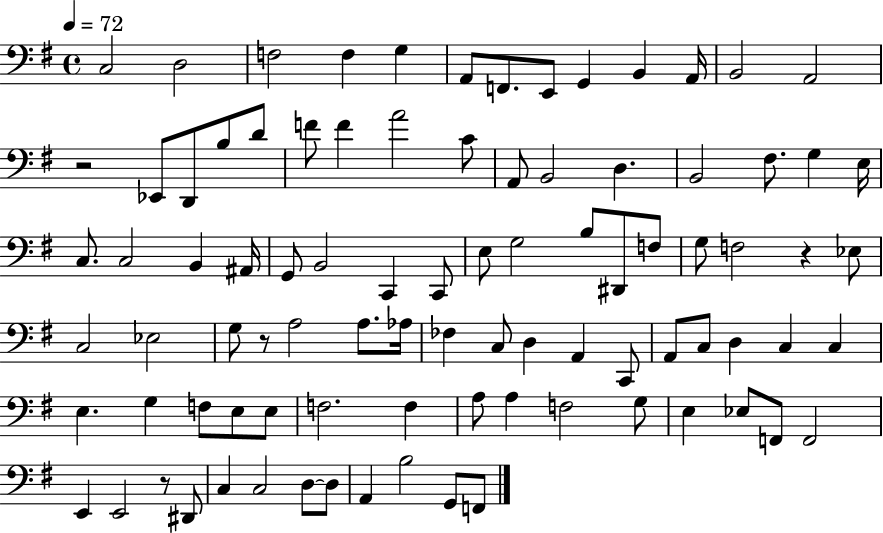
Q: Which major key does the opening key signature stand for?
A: G major